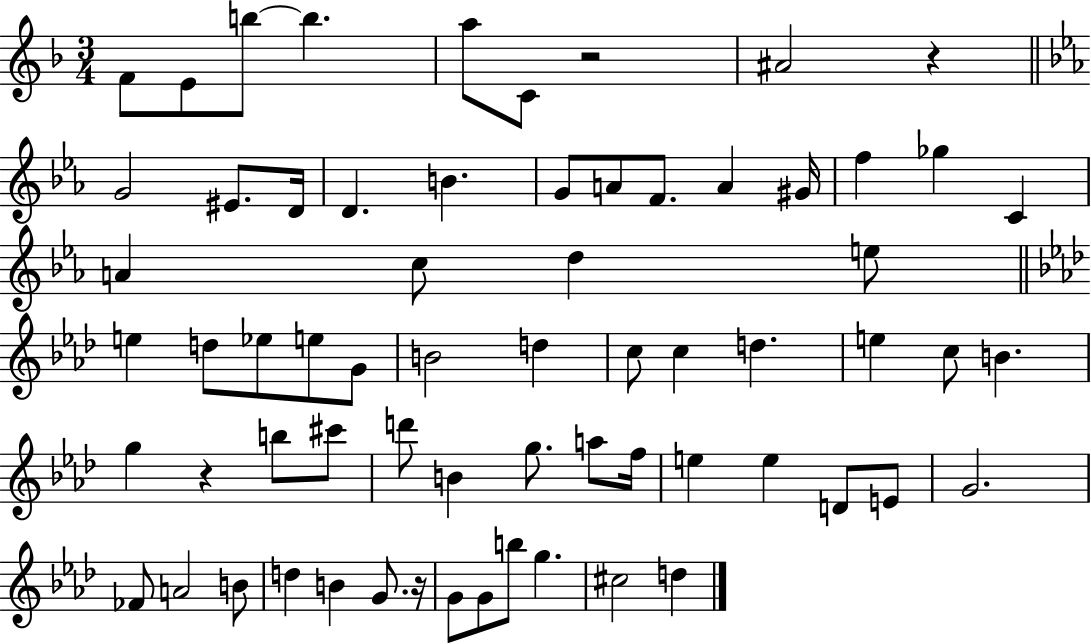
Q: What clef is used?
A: treble